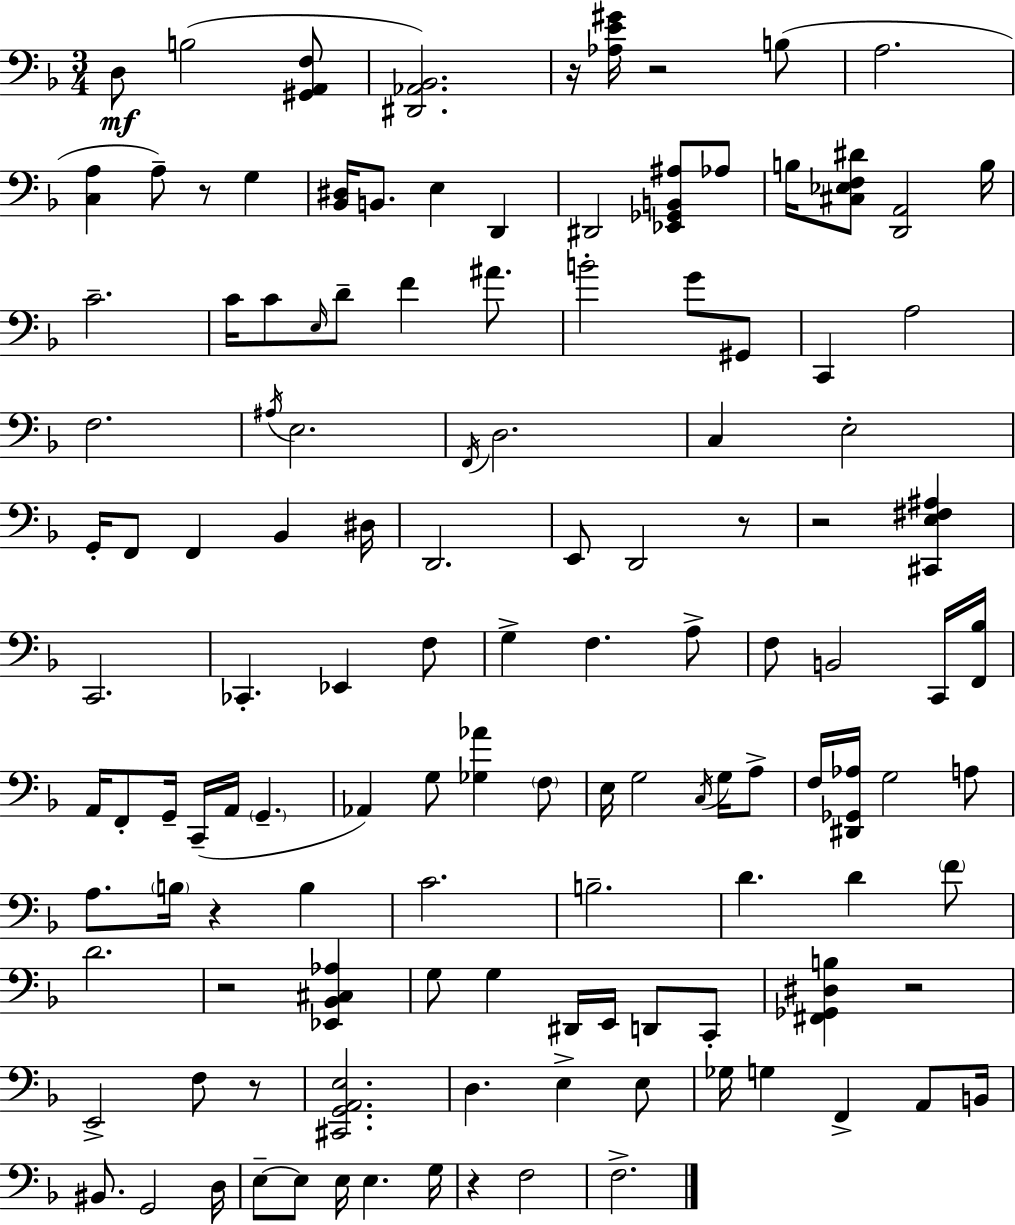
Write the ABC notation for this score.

X:1
T:
M:3/4
L:1/8
K:F clef=bass
!mf!D, (=B,4 [^G,,A,,F,] | [^D,,_A,,B,,]6) | z/2 [_A,E^G]/2 z4 (=B, | A,6 |
[C,A,]2 !tenuto!A,) z G,2 | [B,,^D,]/2 =B,,3/2 E,2 =D,,2 | ^D,,4 [_E,,_G,,=B,,^A,] _A, | =B,/2 [^C,_E,F,^D] [=D,,A,,]4 =B,/2 |
!tenuto!C6 | C/2 C {E,/2} !tenuto!D F2 ^A3/2 | .=B4 G ^G,, | C,,2 A,4 |
F,6 | {/^A,/2} E,6 | {/F,,/2} D,6 | C,2 .E,4 |
.G,,/2 F,, F,,2 B,,2 ^D,/2 | D,,6 | E,, D,,4 z | z4 [^C,,E,^F,^A,]2 |
C,,6 | ._C,,3 _E,,2 F, | !accent!G,2 F,3 !accent!A, | F, =B,,4 C,,/2 [F,,_B,]/2 |
A,,/2 .F,, !tenuto!G,,/2 (!tenuto!C,,/2 A,,/2 !tenuto!G,,3 | _A,,2) G, [_G,_A]2 F, | E,/2 G,4 {/C,/2} G,/2 !accent!A, | F,/2 [^D,,_G,,_A,]/2 =G,4 =A, |
A,3/2 =B,/2 z2 =B,2 | C6 | !tenuto!=B,6 | D3 D2 F |
D6 | z4 [_E,,B,,^C,_A,]2 | G, G,2 ^D,,/2 E,,/2 =D,, .C,, | [^F,,_G,,^D,=B,]2 z4 |
!accent!E,,4 F, z | [^C,,G,,A,,E,]6 | D,3 !accent!E,2 E, | _G,/2 =G,2 !accent!F,,2 A,, =B,,/2 |
^B,,3/2 G,,4 D,/2 | !tenuto!E,- E, E,/2 E,3 G,/2 | z2 F,4 | !accent!F,6 |]